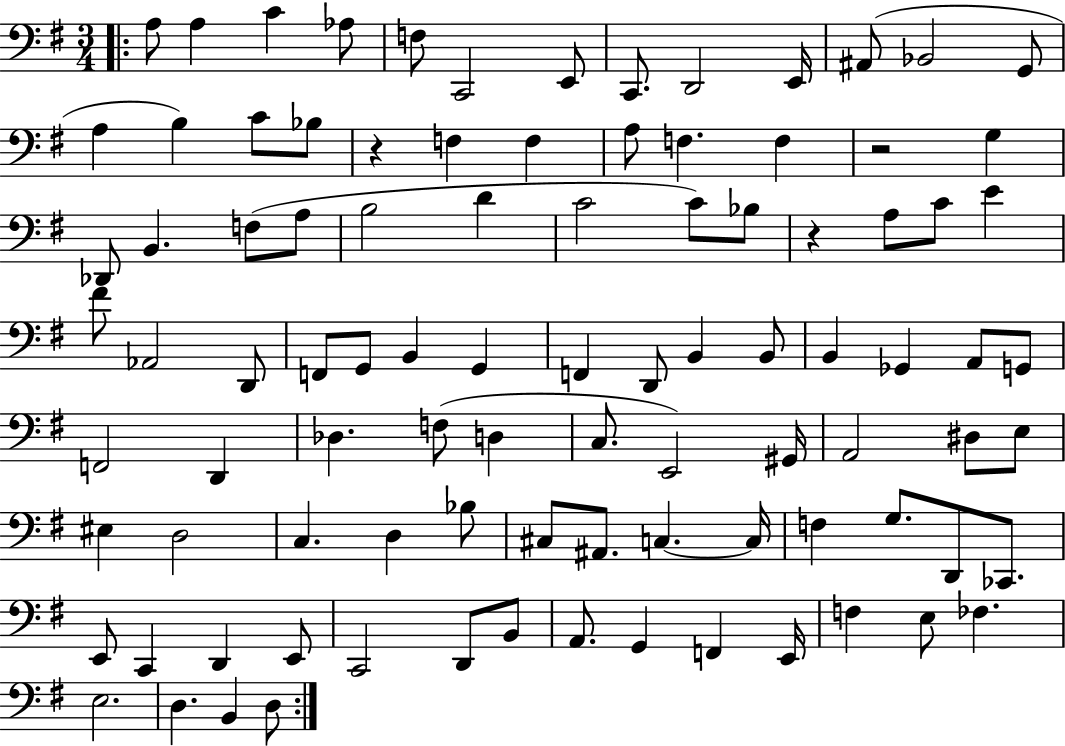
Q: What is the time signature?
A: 3/4